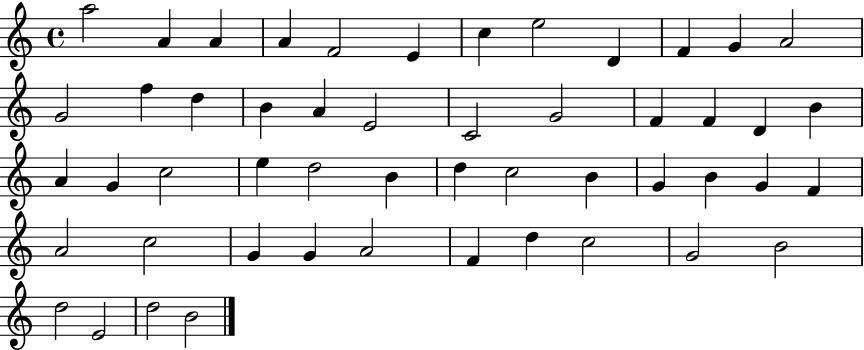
{
  \clef treble
  \time 4/4
  \defaultTimeSignature
  \key c \major
  a''2 a'4 a'4 | a'4 f'2 e'4 | c''4 e''2 d'4 | f'4 g'4 a'2 | \break g'2 f''4 d''4 | b'4 a'4 e'2 | c'2 g'2 | f'4 f'4 d'4 b'4 | \break a'4 g'4 c''2 | e''4 d''2 b'4 | d''4 c''2 b'4 | g'4 b'4 g'4 f'4 | \break a'2 c''2 | g'4 g'4 a'2 | f'4 d''4 c''2 | g'2 b'2 | \break d''2 e'2 | d''2 b'2 | \bar "|."
}